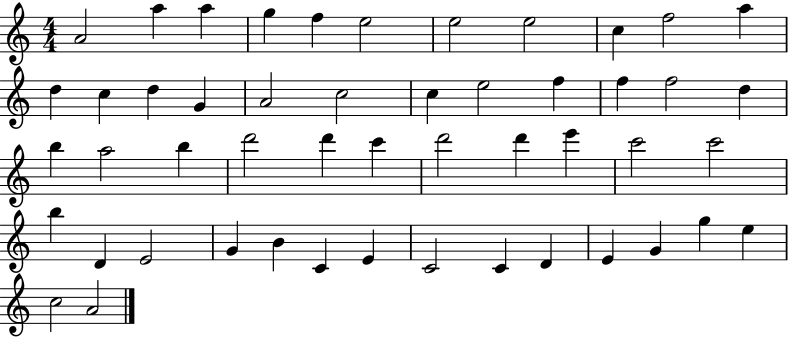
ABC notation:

X:1
T:
M:4/4
L:1/8
K:C
A4 a2 a2 | g2 f2 e4 | e4 e4 | c2 f4 a2 |
d2 c2 d2 G2 | A4 c4 | c2 e4 f2 | f2 f4 d2 |
b2 a4 b2 | d'4 d'2 c'2 | d'4 d'2 e'2 | c'4 c'4 |
b2 D2 E4 | G2 B2 C2 E2 | C4 C2 D2 | E2 G2 g2 e2 |
c4 A4 |]